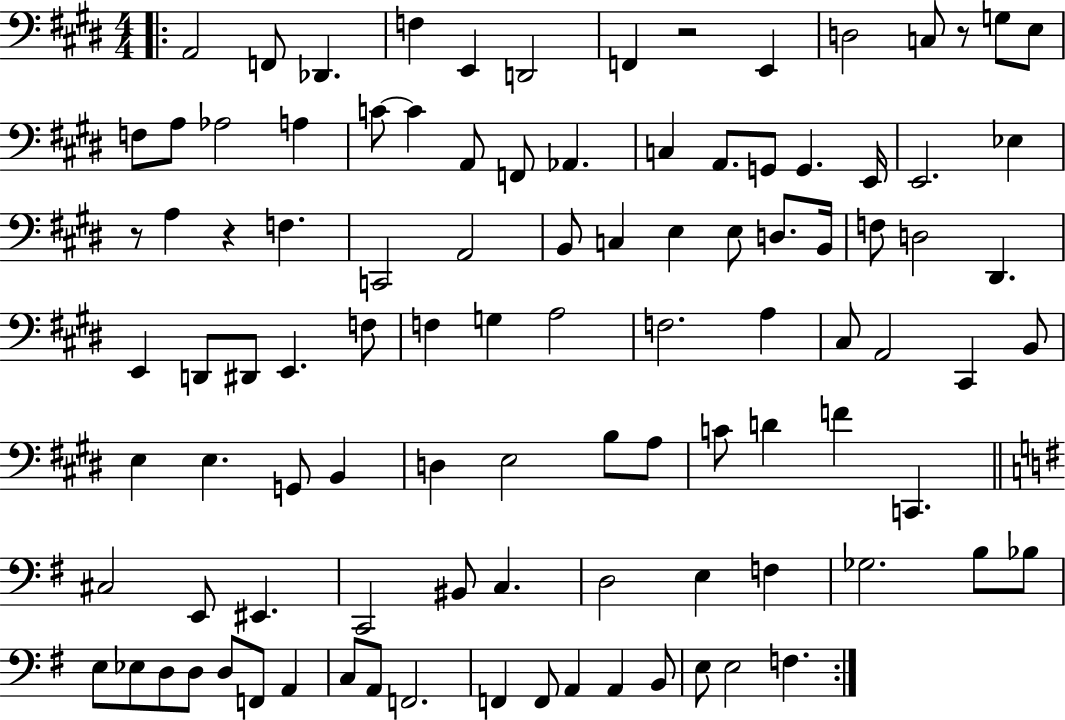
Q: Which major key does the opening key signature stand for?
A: E major